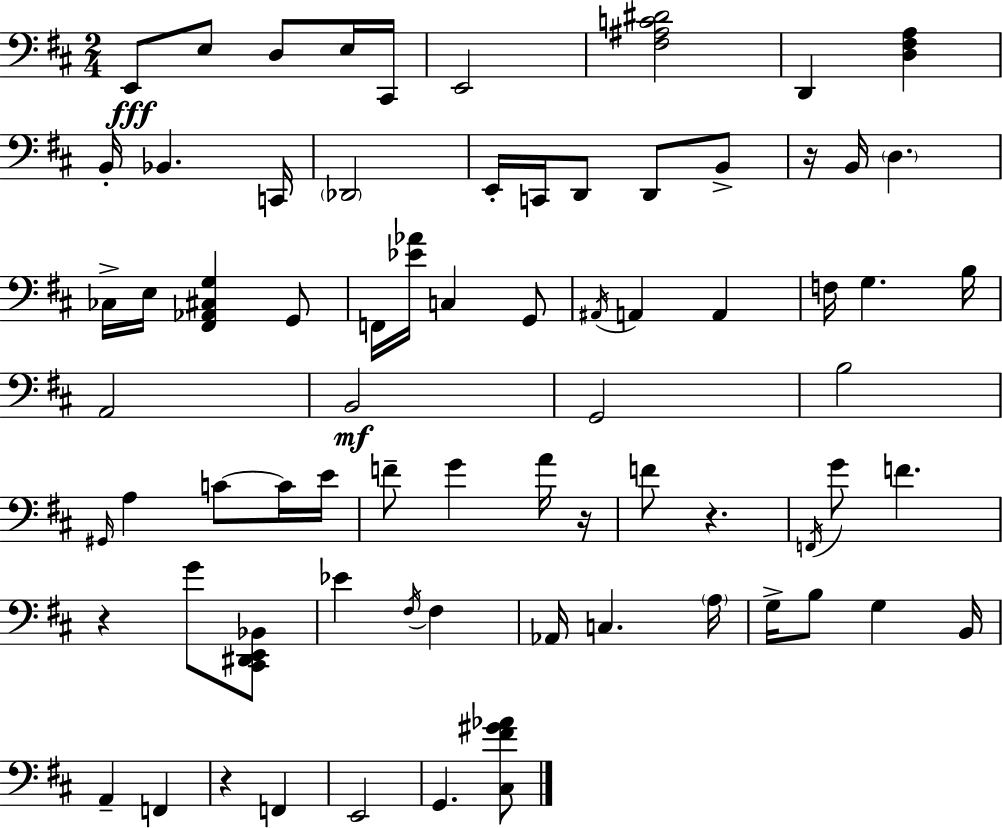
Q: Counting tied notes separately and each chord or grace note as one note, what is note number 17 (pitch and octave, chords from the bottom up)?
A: D2